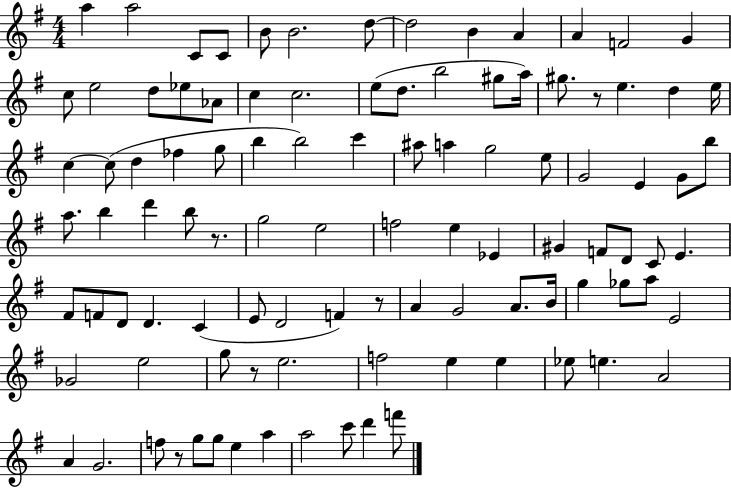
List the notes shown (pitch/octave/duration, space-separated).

A5/q A5/h C4/e C4/e B4/e B4/h. D5/e D5/h B4/q A4/q A4/q F4/h G4/q C5/e E5/h D5/e Eb5/e Ab4/e C5/q C5/h. E5/e D5/e. B5/h G#5/e A5/s G#5/e. R/e E5/q. D5/q E5/s C5/q C5/e D5/q Fb5/q G5/e B5/q B5/h C6/q A#5/e A5/q G5/h E5/e G4/h E4/q G4/e B5/e A5/e. B5/q D6/q B5/e R/e. G5/h E5/h F5/h E5/q Eb4/q G#4/q F4/e D4/e C4/e E4/q. F#4/e F4/e D4/e D4/q. C4/q E4/e D4/h F4/q R/e A4/q G4/h A4/e. B4/s G5/q Gb5/e A5/e E4/h Gb4/h E5/h G5/e R/e E5/h. F5/h E5/q E5/q Eb5/e E5/q. A4/h A4/q G4/h. F5/e R/e G5/e G5/e E5/q A5/q A5/h C6/e D6/q F6/e